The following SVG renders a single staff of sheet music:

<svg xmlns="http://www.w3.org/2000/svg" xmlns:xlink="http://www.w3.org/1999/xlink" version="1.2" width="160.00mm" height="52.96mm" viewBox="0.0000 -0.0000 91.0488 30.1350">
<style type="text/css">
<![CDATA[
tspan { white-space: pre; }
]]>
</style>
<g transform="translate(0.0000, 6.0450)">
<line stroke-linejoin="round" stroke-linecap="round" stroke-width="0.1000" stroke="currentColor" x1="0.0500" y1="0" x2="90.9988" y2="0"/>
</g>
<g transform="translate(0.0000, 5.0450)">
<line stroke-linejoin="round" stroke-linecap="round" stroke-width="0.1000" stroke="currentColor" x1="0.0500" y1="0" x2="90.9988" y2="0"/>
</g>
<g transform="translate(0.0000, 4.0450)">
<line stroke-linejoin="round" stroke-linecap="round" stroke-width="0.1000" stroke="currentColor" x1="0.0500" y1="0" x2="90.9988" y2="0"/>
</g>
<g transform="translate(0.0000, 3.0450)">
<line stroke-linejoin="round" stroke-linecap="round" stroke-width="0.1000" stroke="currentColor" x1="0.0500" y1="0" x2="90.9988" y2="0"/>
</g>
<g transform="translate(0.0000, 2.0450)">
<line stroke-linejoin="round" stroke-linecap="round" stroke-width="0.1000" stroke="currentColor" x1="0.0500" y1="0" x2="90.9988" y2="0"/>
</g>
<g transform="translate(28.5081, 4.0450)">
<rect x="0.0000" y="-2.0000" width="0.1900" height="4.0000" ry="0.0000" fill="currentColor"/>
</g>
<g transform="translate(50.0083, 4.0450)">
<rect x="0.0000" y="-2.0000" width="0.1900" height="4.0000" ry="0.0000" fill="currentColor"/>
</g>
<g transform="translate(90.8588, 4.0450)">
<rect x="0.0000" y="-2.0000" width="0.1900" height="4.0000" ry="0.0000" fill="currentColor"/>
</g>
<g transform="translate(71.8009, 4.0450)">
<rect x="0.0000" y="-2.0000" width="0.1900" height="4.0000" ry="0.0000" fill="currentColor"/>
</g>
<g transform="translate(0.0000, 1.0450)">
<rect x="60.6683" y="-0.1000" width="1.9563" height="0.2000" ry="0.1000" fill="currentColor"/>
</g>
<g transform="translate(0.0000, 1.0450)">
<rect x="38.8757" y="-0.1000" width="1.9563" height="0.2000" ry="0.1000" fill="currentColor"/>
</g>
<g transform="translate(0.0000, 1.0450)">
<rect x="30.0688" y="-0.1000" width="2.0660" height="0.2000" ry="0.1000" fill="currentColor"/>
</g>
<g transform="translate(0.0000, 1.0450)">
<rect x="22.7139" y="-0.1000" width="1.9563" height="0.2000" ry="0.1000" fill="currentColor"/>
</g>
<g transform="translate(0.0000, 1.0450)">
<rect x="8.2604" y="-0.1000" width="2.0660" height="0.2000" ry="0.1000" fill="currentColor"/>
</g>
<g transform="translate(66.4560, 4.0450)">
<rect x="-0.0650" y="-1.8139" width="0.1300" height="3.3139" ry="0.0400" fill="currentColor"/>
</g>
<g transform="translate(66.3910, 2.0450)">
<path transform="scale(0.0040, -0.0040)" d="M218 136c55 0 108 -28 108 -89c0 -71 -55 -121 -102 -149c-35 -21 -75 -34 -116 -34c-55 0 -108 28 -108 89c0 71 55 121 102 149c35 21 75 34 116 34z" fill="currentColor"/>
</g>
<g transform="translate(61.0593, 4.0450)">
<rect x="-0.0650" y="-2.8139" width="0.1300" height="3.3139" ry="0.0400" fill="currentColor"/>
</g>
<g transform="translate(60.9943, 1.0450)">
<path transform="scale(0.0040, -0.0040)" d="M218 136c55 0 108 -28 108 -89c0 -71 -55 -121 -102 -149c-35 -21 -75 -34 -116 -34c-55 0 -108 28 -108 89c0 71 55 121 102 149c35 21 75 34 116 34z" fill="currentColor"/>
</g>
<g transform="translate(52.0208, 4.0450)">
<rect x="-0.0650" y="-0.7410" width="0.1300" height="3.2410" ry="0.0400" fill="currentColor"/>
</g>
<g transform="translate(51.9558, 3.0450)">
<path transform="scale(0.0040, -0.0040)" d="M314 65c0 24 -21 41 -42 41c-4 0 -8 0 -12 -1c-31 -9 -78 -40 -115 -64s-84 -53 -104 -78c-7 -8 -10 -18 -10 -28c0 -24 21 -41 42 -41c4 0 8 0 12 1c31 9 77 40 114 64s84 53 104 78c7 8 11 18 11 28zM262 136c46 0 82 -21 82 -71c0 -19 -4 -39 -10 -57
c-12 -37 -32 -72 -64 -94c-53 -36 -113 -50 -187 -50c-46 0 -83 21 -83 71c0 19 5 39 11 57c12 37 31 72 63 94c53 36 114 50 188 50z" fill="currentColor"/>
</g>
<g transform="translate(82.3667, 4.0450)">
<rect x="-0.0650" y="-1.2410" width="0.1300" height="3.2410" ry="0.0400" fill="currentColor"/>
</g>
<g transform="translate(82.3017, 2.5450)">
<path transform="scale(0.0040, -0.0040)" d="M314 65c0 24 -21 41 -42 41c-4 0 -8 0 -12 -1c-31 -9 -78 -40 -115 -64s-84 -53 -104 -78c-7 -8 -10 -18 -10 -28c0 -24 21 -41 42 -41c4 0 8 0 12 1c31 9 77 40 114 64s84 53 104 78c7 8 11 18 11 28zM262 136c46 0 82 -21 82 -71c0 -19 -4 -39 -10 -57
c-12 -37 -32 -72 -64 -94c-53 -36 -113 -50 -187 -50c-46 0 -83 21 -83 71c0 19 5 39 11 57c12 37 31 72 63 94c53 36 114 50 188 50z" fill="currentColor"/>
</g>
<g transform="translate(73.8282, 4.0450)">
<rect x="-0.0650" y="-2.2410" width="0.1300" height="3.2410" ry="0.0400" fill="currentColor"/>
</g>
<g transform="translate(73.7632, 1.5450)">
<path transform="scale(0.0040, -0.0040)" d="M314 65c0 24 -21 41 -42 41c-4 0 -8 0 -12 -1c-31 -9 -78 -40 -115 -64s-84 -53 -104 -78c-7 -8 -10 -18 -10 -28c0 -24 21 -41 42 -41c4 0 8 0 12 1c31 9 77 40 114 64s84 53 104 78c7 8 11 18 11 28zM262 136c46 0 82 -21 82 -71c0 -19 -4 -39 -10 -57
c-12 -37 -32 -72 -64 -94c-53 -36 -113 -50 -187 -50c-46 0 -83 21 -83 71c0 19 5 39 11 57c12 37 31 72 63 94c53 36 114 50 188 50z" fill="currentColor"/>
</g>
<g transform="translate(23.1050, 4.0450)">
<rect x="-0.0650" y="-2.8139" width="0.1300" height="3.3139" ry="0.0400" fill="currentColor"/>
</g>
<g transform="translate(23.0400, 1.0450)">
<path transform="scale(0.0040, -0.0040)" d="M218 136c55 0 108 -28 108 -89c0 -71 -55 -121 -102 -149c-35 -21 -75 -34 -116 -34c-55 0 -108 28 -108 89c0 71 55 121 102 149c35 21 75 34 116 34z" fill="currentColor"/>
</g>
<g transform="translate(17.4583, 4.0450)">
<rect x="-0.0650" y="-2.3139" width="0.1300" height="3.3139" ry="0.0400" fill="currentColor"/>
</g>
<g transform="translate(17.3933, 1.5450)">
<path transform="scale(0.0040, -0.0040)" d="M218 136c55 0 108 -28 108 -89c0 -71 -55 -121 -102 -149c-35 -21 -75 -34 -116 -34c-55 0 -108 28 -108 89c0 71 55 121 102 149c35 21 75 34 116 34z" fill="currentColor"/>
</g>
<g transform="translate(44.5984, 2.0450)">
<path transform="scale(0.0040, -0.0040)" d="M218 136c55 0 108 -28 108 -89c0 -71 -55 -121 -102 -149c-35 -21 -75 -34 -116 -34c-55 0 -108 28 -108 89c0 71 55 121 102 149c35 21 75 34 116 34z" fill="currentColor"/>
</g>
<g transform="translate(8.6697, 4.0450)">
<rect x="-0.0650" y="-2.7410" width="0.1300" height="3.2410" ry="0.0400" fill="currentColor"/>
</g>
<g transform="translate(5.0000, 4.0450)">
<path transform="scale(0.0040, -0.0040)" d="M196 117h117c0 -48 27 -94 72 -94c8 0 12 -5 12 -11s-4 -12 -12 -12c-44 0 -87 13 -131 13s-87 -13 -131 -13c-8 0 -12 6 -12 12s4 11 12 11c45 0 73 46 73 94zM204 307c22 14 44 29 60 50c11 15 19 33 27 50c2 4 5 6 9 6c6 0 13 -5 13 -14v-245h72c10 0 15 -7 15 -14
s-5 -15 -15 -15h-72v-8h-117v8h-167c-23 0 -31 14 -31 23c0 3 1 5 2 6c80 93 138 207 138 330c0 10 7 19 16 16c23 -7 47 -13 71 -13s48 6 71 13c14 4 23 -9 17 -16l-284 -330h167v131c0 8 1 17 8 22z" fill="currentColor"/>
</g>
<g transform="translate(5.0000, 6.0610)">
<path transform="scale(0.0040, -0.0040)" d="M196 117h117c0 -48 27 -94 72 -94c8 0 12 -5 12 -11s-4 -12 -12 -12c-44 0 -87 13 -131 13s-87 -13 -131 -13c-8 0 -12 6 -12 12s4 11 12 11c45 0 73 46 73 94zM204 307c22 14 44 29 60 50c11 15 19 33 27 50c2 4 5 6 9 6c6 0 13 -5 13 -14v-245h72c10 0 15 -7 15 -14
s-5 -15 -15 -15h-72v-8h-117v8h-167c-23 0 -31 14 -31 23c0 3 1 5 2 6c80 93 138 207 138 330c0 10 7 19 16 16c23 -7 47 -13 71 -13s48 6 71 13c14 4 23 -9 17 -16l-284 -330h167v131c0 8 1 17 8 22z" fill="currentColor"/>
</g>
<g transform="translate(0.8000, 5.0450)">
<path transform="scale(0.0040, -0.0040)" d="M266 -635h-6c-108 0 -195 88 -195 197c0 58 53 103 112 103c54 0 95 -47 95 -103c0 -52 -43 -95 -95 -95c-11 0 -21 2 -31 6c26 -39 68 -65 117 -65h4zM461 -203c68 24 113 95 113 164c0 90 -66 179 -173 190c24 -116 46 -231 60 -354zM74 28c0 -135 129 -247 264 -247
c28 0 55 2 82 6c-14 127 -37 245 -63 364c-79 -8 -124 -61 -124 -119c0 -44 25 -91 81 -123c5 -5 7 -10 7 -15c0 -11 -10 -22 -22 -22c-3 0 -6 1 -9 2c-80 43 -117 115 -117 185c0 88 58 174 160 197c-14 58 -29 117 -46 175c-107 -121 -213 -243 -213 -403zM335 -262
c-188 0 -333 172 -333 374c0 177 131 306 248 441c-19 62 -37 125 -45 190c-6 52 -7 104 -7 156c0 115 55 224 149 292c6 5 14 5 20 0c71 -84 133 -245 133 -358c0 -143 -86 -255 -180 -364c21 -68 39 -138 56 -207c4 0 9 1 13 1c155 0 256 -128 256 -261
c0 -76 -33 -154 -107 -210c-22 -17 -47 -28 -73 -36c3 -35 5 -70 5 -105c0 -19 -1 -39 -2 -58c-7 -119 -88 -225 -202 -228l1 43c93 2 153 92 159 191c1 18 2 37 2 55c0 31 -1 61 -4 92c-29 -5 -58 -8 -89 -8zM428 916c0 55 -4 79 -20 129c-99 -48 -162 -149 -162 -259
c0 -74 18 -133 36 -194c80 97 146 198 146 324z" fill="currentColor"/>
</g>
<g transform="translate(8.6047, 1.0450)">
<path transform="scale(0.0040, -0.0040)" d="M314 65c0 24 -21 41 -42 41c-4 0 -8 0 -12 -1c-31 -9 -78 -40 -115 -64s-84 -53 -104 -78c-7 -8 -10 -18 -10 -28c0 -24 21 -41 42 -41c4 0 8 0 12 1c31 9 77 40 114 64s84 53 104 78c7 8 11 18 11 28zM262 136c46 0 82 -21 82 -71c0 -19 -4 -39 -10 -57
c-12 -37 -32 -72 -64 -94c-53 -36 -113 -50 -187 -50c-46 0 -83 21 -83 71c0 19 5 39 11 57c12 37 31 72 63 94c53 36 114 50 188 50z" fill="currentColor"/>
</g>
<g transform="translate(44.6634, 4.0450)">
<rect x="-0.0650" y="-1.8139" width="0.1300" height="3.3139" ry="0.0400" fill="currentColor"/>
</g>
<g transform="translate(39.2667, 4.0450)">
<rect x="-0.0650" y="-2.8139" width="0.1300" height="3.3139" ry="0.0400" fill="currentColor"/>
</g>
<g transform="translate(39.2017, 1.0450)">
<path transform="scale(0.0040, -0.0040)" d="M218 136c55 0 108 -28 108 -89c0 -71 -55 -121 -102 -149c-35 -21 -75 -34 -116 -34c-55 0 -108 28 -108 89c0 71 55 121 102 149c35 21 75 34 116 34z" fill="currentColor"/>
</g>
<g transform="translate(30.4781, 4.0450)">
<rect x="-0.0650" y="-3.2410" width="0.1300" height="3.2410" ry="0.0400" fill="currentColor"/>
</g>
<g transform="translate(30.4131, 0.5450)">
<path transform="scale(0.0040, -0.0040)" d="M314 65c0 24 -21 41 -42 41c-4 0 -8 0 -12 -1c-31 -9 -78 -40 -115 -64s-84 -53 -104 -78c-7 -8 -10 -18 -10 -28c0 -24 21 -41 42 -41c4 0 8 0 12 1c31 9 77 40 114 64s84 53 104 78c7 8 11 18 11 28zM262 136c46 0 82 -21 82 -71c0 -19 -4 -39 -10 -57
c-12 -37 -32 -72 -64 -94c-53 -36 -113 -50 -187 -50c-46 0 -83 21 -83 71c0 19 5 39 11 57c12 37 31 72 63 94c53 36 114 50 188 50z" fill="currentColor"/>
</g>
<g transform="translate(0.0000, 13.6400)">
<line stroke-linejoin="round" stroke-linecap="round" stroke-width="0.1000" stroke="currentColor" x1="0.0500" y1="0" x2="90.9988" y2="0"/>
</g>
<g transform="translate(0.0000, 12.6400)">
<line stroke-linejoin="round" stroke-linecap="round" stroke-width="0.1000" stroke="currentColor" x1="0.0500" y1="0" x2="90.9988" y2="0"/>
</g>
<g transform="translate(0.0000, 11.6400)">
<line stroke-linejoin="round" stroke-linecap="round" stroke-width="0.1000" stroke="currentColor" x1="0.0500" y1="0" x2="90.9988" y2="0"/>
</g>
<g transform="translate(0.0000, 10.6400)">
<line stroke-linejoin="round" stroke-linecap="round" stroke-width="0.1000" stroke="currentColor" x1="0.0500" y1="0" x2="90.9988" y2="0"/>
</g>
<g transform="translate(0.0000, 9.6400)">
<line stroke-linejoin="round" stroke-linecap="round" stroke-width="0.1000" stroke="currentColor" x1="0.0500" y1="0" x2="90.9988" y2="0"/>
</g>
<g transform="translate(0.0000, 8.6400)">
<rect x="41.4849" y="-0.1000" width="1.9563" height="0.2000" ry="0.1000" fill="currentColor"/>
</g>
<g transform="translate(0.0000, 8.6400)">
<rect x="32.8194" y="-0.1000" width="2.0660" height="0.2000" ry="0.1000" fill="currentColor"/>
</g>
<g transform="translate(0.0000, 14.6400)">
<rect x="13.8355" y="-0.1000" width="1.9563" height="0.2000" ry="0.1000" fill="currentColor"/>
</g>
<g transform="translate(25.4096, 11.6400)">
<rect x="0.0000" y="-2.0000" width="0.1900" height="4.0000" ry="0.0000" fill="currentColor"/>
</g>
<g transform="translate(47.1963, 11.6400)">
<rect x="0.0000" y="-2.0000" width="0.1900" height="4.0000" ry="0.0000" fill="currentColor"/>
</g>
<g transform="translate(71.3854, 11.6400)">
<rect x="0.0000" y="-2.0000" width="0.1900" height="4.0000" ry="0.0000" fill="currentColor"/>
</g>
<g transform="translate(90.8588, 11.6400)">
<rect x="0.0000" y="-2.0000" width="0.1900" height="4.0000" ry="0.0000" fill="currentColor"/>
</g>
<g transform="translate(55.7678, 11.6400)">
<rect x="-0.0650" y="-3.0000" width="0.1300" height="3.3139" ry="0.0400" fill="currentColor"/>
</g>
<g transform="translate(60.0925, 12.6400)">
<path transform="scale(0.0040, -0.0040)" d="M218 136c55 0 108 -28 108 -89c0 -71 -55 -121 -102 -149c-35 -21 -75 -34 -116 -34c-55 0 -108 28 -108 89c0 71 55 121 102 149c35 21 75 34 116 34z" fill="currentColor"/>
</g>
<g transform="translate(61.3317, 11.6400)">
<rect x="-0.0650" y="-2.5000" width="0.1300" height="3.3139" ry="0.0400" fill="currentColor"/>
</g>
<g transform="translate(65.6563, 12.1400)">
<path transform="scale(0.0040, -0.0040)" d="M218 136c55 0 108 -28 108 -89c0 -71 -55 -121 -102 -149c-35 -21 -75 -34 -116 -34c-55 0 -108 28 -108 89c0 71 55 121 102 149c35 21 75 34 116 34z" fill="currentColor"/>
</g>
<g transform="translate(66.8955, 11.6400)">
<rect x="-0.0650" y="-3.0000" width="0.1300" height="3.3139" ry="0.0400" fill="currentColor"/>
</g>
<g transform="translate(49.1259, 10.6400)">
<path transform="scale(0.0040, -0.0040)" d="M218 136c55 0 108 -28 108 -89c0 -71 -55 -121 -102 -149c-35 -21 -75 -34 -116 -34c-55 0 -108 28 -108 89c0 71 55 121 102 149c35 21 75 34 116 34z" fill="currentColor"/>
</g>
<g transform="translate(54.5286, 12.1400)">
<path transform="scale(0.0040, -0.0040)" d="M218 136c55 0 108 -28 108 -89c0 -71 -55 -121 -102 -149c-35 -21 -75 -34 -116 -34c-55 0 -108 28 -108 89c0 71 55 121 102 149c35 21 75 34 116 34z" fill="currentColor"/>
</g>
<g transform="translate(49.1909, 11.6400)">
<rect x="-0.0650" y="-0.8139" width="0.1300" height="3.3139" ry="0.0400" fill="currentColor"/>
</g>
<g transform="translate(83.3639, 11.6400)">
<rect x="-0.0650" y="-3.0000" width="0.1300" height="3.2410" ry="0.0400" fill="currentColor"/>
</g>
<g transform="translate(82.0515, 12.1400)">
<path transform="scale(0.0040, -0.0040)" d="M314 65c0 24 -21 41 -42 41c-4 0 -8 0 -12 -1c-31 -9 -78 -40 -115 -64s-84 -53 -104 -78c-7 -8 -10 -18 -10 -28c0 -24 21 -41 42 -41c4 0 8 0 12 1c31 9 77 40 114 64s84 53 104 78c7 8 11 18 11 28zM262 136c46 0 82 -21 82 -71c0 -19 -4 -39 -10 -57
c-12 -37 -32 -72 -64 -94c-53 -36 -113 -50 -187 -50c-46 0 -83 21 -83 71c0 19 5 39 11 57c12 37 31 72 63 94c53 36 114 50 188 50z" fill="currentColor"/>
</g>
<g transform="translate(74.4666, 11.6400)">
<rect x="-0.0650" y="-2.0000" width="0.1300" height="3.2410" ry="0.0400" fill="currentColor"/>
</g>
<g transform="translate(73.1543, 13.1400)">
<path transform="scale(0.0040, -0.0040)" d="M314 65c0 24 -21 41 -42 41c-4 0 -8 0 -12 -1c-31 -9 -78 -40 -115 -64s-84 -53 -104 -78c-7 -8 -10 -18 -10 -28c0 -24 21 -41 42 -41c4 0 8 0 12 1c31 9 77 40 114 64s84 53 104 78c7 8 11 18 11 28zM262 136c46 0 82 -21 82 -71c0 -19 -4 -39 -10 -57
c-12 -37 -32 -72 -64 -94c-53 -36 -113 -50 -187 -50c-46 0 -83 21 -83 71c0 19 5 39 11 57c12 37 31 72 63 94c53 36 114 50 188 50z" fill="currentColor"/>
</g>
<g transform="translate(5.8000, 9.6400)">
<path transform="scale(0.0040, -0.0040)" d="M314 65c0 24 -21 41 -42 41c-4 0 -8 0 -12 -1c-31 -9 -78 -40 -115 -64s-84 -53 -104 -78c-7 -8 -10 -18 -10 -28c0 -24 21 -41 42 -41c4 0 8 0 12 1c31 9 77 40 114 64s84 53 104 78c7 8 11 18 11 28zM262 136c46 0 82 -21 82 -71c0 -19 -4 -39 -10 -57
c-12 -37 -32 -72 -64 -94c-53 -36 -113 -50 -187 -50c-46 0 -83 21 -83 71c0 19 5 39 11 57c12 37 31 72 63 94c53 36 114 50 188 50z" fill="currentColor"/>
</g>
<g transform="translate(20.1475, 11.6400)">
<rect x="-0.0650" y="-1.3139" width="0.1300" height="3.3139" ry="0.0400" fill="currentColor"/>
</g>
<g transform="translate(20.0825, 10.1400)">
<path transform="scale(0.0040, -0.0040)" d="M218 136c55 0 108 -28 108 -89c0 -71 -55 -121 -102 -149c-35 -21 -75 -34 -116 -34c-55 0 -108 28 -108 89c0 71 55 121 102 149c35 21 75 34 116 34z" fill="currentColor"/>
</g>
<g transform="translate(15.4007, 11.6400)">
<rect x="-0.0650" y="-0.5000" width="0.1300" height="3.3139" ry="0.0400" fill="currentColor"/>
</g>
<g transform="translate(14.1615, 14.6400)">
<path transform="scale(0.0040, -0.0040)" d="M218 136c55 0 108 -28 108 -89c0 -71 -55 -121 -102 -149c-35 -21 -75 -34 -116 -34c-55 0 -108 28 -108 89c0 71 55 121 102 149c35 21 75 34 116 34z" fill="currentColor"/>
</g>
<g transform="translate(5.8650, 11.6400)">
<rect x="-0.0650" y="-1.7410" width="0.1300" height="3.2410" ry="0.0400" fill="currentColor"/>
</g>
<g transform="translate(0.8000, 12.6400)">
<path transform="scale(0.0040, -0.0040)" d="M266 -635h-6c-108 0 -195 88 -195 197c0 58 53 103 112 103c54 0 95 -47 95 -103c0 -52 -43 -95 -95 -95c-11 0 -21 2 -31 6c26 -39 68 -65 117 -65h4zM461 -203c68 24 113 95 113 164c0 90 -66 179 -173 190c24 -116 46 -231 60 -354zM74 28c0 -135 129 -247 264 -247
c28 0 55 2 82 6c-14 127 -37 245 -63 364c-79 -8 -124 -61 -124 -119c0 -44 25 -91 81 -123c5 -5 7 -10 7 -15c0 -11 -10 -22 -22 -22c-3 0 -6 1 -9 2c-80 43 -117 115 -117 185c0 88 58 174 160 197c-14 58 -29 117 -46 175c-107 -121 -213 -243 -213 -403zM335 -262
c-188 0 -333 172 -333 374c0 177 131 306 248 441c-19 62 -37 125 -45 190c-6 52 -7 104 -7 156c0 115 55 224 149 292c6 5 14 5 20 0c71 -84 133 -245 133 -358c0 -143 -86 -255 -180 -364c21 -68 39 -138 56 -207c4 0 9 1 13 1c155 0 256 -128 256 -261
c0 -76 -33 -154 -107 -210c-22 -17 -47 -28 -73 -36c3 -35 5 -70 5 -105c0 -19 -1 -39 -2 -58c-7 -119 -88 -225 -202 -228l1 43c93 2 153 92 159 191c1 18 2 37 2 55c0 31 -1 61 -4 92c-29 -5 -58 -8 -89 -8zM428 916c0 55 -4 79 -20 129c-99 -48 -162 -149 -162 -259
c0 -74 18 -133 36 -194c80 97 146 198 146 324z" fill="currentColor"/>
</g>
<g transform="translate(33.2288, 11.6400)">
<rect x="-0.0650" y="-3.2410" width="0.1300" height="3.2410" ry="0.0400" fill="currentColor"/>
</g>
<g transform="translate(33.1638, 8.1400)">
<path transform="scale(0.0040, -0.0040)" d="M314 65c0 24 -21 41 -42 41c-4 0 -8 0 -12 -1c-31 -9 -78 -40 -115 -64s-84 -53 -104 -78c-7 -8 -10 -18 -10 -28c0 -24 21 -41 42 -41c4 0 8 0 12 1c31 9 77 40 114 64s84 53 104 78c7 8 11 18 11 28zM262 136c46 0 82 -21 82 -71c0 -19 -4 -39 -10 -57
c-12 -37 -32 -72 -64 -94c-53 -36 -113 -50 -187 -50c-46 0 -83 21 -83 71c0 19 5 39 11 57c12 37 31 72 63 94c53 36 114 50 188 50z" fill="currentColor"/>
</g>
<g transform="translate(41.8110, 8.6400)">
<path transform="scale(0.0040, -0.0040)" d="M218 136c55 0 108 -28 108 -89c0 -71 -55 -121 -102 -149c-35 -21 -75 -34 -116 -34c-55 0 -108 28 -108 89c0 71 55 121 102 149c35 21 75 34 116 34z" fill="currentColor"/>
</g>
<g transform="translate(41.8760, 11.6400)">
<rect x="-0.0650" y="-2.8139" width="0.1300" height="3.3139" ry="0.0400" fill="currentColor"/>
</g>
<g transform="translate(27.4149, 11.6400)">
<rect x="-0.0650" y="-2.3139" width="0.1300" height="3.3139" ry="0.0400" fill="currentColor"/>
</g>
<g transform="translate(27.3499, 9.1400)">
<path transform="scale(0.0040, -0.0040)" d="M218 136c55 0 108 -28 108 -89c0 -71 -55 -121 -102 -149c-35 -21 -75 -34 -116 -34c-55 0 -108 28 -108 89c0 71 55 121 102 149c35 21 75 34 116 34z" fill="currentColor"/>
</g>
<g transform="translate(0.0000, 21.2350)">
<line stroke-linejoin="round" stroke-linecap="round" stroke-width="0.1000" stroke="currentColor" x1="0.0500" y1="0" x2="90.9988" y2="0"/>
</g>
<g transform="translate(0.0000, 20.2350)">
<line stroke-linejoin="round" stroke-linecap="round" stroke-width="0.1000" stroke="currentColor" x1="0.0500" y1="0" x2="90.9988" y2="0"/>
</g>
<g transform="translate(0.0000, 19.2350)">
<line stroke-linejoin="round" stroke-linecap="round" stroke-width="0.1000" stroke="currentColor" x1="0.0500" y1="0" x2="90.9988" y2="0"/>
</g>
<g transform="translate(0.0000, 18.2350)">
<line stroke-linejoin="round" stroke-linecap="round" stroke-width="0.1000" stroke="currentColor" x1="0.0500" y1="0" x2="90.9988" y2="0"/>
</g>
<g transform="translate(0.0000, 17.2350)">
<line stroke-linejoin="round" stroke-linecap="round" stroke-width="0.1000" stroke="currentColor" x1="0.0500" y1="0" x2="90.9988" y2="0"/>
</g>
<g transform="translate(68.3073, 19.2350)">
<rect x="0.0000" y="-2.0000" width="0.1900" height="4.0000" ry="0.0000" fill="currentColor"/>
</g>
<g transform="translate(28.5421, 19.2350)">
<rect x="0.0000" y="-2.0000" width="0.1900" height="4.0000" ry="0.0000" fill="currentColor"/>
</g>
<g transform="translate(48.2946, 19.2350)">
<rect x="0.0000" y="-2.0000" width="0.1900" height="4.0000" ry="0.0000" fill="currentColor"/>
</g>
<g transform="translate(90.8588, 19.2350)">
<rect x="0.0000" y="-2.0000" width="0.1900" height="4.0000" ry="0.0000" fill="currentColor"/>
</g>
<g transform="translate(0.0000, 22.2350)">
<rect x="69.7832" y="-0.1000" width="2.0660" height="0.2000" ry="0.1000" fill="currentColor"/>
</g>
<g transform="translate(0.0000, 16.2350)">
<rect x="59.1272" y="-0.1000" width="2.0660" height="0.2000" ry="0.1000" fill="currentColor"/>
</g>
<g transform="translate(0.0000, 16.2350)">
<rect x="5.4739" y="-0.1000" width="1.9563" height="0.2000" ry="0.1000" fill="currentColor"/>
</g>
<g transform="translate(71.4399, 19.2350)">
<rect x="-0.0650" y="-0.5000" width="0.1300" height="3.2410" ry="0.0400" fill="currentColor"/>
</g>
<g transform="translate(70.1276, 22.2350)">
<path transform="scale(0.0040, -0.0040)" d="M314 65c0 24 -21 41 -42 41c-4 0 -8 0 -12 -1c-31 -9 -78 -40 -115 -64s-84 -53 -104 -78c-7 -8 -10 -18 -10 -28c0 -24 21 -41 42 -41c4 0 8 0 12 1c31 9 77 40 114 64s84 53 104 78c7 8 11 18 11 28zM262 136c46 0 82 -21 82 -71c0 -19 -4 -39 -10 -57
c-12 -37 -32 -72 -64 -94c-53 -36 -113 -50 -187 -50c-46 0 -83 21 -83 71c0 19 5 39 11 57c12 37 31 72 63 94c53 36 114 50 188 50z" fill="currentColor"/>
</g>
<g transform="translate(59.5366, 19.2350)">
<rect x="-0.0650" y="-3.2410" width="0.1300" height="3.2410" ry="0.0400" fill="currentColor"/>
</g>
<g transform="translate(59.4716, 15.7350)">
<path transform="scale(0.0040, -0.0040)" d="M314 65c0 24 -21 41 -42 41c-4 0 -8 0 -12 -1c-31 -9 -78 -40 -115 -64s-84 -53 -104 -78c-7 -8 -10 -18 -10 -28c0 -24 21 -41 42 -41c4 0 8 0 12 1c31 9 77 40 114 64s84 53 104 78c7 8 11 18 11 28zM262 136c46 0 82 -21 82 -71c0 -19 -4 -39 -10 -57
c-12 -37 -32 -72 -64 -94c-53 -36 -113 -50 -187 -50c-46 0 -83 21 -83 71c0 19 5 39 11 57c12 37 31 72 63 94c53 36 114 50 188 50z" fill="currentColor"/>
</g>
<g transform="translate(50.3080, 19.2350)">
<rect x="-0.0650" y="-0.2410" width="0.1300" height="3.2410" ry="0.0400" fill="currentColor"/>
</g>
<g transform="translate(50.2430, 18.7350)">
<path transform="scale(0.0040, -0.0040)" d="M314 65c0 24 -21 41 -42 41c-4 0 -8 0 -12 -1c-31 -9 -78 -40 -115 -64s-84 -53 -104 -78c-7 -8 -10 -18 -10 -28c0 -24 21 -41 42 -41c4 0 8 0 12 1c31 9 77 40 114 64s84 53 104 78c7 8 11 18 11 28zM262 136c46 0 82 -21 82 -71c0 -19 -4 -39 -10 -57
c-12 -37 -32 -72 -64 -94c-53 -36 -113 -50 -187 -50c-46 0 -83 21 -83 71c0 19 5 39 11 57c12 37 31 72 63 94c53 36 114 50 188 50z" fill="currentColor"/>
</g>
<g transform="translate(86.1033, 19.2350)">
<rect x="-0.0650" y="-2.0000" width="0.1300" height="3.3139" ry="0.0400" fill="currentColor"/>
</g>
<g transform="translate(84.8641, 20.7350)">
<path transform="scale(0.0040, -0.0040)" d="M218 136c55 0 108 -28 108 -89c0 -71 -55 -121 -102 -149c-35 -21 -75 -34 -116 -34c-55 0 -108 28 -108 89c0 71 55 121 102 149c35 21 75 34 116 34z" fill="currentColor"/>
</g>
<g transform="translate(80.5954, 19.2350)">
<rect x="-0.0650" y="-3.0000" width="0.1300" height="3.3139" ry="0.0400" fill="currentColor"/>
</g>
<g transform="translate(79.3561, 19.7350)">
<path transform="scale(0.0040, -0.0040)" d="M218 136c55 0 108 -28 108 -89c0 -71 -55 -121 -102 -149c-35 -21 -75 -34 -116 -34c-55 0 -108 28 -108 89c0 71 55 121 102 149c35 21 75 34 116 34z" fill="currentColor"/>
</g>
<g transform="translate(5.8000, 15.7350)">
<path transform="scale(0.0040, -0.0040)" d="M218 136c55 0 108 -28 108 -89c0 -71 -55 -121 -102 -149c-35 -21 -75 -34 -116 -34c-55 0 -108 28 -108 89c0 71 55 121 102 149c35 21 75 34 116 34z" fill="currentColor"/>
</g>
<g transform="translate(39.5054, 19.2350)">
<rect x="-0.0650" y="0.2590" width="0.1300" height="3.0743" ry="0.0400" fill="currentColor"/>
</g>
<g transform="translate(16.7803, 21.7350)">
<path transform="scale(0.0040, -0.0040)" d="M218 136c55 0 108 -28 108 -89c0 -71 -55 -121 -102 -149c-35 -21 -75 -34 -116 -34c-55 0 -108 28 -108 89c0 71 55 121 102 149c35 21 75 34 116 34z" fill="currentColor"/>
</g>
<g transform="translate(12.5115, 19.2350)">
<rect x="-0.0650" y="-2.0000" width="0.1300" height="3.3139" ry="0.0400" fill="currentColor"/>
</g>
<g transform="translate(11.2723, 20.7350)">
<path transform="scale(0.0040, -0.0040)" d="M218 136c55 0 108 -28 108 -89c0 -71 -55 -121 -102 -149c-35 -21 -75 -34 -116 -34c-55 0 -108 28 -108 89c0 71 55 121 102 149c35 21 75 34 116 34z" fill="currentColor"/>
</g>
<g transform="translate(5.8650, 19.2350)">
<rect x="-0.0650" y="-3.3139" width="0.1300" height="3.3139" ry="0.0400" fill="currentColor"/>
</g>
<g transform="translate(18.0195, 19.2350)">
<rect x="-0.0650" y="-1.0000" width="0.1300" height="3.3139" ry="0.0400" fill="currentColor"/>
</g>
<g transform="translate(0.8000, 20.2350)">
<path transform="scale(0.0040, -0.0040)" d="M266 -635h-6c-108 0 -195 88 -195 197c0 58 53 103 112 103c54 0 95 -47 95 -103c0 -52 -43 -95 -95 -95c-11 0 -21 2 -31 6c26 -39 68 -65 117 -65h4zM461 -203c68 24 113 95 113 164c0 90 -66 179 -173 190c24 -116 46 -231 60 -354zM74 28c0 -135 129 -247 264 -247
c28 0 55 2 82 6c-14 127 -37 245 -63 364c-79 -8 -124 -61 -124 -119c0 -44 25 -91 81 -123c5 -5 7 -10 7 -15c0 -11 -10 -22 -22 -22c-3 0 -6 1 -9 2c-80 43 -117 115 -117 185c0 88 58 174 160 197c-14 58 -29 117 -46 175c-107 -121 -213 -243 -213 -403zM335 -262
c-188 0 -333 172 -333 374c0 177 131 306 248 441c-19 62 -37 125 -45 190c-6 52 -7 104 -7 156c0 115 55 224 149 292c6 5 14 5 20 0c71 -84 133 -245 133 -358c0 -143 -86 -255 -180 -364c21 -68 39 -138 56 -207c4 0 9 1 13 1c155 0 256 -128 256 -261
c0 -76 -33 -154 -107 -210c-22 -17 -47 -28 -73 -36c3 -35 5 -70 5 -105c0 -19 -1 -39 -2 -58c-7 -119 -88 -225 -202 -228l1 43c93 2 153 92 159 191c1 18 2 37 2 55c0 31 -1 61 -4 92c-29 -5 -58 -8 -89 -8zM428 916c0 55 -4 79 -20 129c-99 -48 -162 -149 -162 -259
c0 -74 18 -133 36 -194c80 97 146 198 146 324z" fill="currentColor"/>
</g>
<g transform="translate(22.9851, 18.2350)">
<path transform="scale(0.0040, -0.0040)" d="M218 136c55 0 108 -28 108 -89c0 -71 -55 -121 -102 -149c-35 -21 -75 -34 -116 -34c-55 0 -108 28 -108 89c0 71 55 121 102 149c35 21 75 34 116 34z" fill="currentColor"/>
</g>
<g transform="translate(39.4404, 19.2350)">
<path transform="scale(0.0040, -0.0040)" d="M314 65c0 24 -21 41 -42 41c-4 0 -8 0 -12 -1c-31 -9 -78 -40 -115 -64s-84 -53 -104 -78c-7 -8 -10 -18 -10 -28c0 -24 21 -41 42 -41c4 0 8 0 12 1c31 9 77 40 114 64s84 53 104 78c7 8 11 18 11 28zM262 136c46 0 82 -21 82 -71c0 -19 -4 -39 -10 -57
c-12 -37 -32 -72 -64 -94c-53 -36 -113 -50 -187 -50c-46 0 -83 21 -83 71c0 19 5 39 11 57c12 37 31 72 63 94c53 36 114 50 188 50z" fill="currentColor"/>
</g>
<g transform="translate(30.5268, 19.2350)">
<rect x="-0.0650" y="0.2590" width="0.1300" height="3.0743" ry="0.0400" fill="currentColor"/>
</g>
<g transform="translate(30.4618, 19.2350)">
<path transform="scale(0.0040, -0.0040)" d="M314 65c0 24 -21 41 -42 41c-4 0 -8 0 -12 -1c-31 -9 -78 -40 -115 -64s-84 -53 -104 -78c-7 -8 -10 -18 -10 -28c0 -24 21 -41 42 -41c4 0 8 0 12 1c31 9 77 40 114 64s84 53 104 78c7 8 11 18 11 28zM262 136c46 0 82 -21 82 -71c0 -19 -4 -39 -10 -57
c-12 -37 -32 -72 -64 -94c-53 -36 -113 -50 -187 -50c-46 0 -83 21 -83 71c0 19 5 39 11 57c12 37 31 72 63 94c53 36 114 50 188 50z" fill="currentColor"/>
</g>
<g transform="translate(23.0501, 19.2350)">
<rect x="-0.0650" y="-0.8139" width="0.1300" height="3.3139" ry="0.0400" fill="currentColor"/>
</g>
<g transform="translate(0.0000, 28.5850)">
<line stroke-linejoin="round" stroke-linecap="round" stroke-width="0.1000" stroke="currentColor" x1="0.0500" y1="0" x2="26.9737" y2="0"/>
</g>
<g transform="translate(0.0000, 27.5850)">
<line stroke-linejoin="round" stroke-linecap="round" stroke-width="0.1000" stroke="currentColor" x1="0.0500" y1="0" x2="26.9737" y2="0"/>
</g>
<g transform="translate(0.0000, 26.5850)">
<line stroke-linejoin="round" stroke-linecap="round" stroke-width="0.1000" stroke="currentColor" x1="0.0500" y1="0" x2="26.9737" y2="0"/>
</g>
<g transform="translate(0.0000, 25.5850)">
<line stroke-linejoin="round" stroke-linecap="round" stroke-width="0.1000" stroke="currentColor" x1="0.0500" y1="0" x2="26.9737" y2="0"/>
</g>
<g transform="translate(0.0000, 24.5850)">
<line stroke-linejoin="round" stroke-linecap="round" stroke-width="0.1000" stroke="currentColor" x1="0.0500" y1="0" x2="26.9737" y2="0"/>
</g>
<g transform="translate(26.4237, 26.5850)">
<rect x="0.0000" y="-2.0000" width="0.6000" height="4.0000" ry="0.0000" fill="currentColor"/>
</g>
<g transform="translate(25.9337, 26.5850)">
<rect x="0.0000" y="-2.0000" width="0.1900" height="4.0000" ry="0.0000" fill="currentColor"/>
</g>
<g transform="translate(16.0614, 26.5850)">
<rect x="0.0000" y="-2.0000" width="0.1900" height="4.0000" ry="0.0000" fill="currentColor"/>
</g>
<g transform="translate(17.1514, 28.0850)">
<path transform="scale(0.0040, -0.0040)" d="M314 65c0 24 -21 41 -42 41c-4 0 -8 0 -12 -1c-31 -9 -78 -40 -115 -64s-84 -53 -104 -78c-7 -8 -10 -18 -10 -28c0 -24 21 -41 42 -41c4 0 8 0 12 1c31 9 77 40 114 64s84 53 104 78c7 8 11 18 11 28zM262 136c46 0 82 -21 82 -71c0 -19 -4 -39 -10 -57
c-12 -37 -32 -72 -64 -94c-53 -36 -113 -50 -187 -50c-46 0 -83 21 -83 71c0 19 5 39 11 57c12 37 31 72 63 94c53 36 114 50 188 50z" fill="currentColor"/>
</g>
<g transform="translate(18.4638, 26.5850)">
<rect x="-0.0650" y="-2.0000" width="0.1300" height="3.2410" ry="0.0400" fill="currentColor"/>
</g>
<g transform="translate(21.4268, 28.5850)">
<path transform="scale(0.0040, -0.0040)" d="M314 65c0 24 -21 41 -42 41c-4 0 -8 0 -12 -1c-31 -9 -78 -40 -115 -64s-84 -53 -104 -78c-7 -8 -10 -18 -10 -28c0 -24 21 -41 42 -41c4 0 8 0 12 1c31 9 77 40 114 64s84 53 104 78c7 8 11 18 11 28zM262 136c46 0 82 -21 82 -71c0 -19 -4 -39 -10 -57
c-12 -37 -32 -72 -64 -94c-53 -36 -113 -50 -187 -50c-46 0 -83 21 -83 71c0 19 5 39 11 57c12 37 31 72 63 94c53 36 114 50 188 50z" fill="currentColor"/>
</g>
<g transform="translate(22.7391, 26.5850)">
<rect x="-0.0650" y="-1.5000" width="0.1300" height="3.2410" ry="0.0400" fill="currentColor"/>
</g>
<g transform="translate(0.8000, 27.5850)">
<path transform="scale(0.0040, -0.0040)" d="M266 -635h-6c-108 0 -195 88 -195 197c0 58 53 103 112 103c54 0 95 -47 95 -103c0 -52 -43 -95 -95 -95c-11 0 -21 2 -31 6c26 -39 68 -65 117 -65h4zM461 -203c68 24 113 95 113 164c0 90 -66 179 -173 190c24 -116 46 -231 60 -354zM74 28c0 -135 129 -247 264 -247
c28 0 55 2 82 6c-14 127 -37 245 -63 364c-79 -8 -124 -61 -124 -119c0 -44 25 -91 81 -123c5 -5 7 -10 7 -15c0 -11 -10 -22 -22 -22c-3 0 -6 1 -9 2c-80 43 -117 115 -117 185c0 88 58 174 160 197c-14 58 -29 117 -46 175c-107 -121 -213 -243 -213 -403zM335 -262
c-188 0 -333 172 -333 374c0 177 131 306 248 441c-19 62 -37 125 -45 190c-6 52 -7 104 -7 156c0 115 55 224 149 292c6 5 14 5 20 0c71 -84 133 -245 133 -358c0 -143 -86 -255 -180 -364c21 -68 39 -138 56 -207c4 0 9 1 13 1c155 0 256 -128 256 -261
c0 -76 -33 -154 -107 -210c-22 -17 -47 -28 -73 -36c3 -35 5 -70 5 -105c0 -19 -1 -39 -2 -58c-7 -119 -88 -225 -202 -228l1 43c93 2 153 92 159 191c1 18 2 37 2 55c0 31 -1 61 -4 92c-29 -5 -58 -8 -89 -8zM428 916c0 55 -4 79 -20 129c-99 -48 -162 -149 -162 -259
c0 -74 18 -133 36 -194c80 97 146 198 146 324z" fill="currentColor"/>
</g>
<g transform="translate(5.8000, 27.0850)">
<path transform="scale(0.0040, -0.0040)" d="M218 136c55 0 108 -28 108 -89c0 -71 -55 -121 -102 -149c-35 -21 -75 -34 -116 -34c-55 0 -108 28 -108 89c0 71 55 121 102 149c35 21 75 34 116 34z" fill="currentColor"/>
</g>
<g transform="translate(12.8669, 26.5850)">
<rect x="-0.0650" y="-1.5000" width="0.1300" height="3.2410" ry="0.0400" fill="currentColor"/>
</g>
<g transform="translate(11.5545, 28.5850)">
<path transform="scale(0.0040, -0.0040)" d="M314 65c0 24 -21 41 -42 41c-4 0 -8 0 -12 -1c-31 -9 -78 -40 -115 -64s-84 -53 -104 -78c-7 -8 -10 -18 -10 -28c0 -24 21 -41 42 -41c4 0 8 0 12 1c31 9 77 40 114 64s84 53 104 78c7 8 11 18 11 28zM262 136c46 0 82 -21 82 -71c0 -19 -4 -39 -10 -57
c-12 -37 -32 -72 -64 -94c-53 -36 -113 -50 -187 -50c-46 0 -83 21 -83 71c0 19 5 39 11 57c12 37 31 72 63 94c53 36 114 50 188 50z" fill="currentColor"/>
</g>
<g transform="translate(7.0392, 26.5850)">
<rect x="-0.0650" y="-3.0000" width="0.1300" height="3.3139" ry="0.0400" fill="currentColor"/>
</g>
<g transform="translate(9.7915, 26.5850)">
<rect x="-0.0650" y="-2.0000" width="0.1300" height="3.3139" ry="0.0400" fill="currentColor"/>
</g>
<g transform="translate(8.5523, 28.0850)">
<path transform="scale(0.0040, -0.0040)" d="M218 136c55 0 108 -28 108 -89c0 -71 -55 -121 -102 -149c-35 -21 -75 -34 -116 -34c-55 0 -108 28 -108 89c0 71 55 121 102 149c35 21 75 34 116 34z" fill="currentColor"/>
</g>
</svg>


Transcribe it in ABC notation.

X:1
T:
M:4/4
L:1/8
K:C
a4 g2 a2 | b4 a2 f2 | d4 a2 f2 | g4 e4 |
f4 C2 e2 | g2 b4 a2 | d2 A2 G2 A2 | F4 A4 |
b2 F2 D2 d2 | B4 B4 | c4 b4 | C4 A2 F2 |
A2 F2 E4 | F4 E4 |]